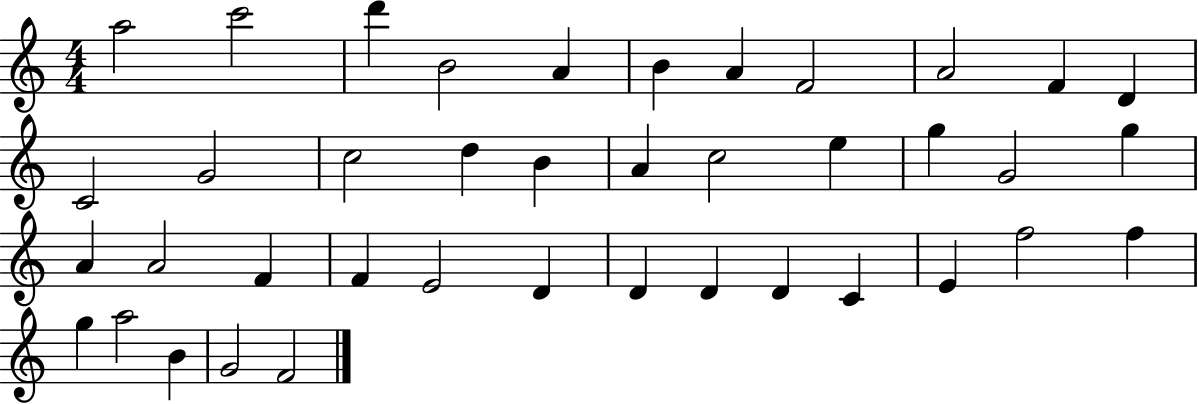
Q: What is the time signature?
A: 4/4